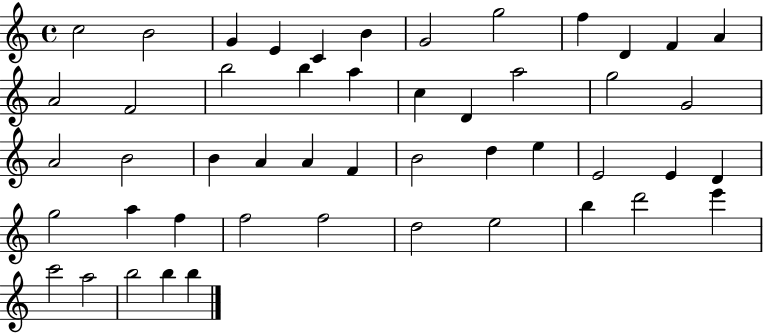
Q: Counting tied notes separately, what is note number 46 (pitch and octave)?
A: A5